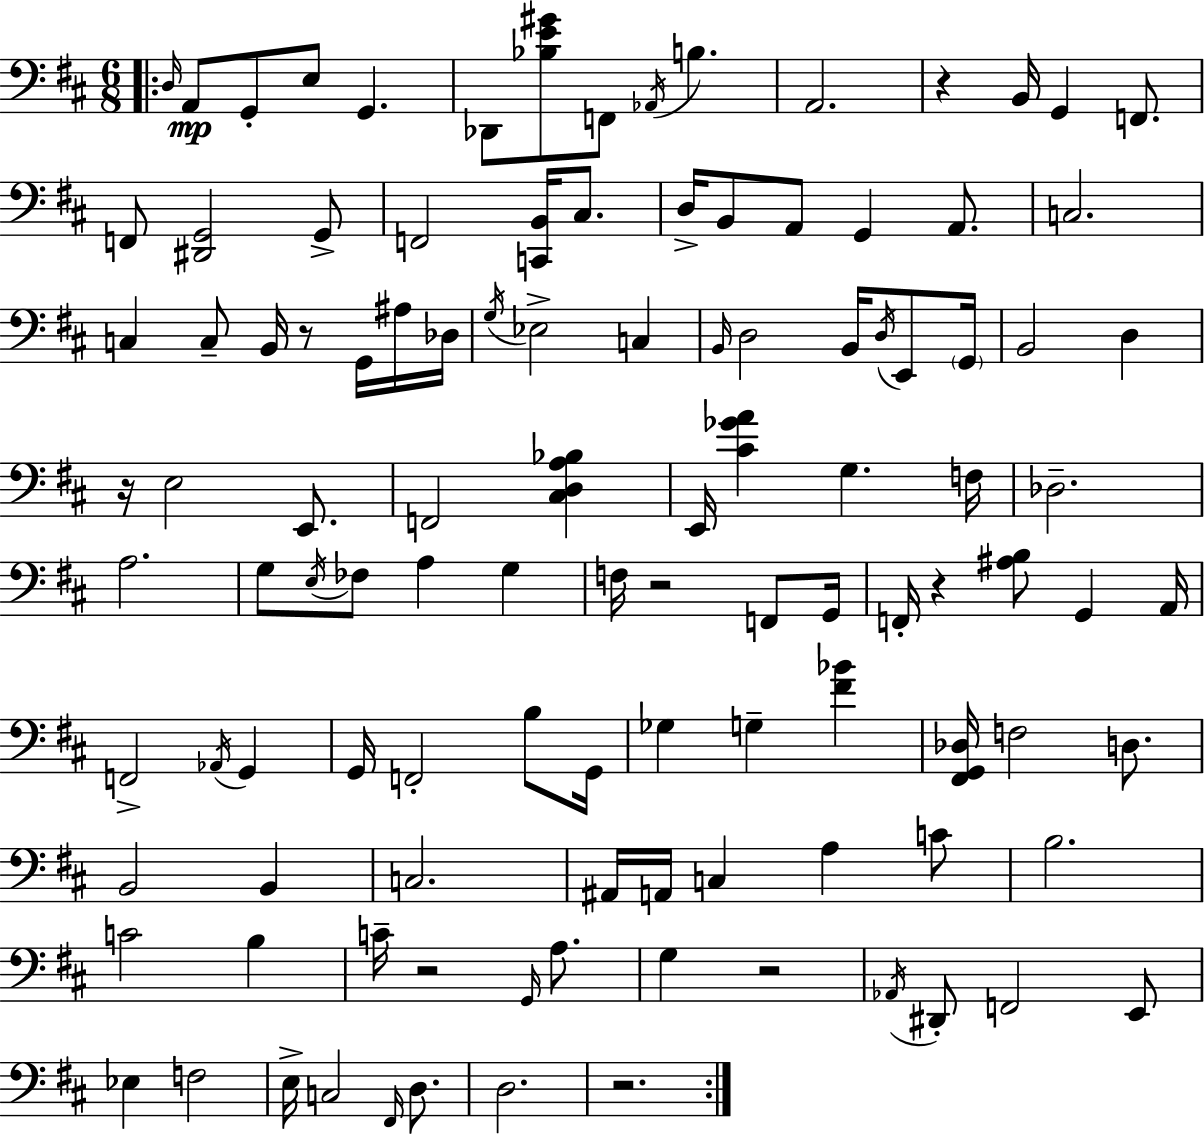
{
  \clef bass
  \numericTimeSignature
  \time 6/8
  \key d \major
  \repeat volta 2 { \bar ".|:" \grace { d16 }\mp a,8 g,8-. e8 g,4. | des,8 <bes e' gis'>8 f,8 \acciaccatura { aes,16 } b4. | a,2. | r4 b,16 g,4 f,8. | \break f,8 <dis, g,>2 g,8-> | f,2 <c, b,>16 cis8. | d16-> b,8 a,8 g,4 a,8. | c2. | \break c4 c8-- b,16 r8 g,16 ais16 des16 | \acciaccatura { g16 } ees2-> c4 | \grace { b,16 } d2 b,16 \acciaccatura { d16 } e,8 \parenthesize g,16 | b,2 d4 | \break r16 e2 e,8. | f,2 <cis d a bes>4 | e,16 <cis' ges' a'>4 g4. f16 | des2.-- | \break a2. | g8 \acciaccatura { e16 } fes8 a4 g4 | f16 r2 f,8 g,16 | f,16-. r4 <ais b>8 g,4 a,16 | \break f,2-> \acciaccatura { aes,16 } g,4 | g,16 f,2-. b8 g,16 | ges4 g4-- <fis' bes'>4 | <fis, g, des>16 f2 d8. | \break b,2 b,4 | c2. | ais,16 a,16 c4 a4 c'8 | b2. | \break c'2 b4 | c'16-- r2 \grace { g,16 } a8. | g4 r2 | \acciaccatura { aes,16 } dis,8-. f,2 e,8 | \break ees4 f2 | e16-> c2 \grace { fis,16 } d8. | d2. | r2. | \break }
}